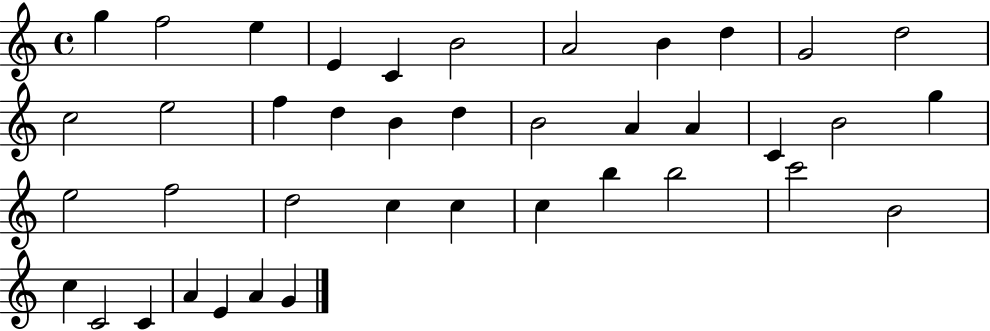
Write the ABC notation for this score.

X:1
T:
M:C
L:1/8
K:C
g2 f4 e2 | E2 C2 B4 | A4 B2 d2 | G4 d4 |
c4 e4 | f2 d2 B2 d2 | B4 A2 A2 | C2 B4 g2 |
e4 f4 | d4 c2 c2 | c2 b2 b4 | c'4 B4 |
c2 C4 C2 | A2 E2 A2 G2 |]